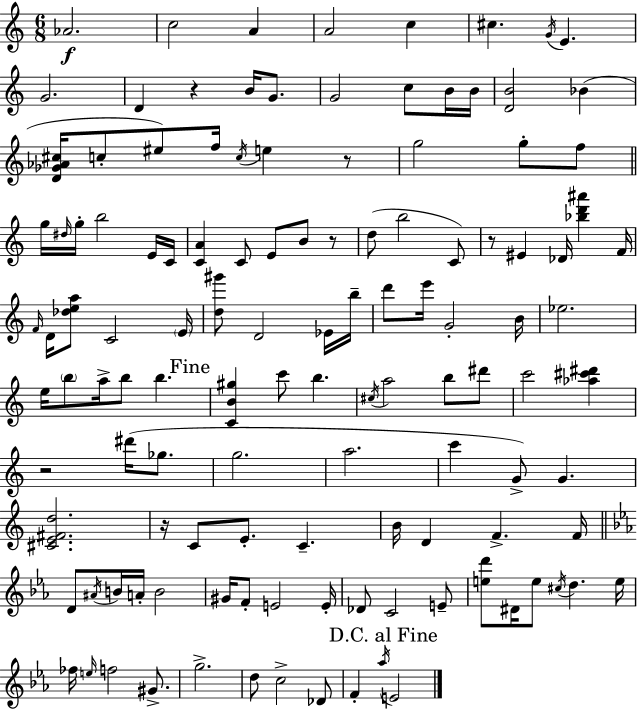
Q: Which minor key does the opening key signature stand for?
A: A minor